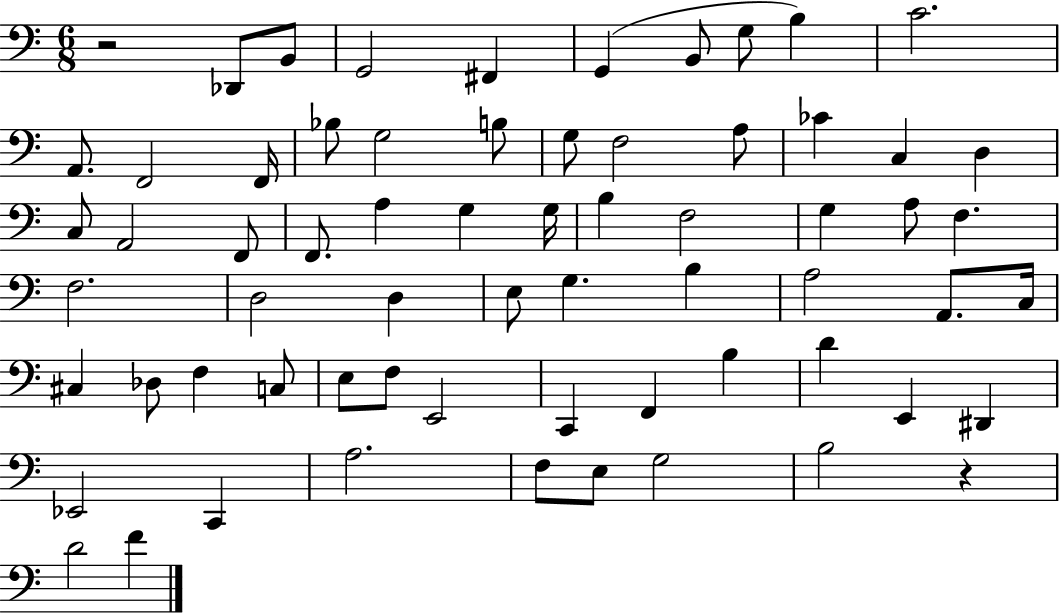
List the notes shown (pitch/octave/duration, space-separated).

R/h Db2/e B2/e G2/h F#2/q G2/q B2/e G3/e B3/q C4/h. A2/e. F2/h F2/s Bb3/e G3/h B3/e G3/e F3/h A3/e Cb4/q C3/q D3/q C3/e A2/h F2/e F2/e. A3/q G3/q G3/s B3/q F3/h G3/q A3/e F3/q. F3/h. D3/h D3/q E3/e G3/q. B3/q A3/h A2/e. C3/s C#3/q Db3/e F3/q C3/e E3/e F3/e E2/h C2/q F2/q B3/q D4/q E2/q D#2/q Eb2/h C2/q A3/h. F3/e E3/e G3/h B3/h R/q D4/h F4/q